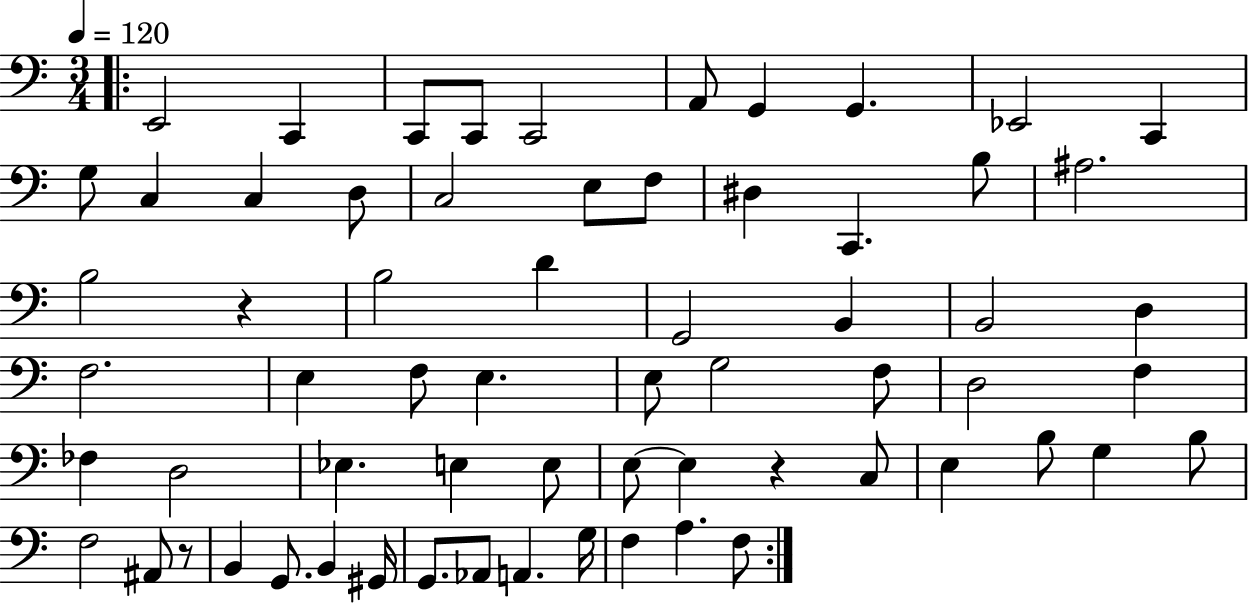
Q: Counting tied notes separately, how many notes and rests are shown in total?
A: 65